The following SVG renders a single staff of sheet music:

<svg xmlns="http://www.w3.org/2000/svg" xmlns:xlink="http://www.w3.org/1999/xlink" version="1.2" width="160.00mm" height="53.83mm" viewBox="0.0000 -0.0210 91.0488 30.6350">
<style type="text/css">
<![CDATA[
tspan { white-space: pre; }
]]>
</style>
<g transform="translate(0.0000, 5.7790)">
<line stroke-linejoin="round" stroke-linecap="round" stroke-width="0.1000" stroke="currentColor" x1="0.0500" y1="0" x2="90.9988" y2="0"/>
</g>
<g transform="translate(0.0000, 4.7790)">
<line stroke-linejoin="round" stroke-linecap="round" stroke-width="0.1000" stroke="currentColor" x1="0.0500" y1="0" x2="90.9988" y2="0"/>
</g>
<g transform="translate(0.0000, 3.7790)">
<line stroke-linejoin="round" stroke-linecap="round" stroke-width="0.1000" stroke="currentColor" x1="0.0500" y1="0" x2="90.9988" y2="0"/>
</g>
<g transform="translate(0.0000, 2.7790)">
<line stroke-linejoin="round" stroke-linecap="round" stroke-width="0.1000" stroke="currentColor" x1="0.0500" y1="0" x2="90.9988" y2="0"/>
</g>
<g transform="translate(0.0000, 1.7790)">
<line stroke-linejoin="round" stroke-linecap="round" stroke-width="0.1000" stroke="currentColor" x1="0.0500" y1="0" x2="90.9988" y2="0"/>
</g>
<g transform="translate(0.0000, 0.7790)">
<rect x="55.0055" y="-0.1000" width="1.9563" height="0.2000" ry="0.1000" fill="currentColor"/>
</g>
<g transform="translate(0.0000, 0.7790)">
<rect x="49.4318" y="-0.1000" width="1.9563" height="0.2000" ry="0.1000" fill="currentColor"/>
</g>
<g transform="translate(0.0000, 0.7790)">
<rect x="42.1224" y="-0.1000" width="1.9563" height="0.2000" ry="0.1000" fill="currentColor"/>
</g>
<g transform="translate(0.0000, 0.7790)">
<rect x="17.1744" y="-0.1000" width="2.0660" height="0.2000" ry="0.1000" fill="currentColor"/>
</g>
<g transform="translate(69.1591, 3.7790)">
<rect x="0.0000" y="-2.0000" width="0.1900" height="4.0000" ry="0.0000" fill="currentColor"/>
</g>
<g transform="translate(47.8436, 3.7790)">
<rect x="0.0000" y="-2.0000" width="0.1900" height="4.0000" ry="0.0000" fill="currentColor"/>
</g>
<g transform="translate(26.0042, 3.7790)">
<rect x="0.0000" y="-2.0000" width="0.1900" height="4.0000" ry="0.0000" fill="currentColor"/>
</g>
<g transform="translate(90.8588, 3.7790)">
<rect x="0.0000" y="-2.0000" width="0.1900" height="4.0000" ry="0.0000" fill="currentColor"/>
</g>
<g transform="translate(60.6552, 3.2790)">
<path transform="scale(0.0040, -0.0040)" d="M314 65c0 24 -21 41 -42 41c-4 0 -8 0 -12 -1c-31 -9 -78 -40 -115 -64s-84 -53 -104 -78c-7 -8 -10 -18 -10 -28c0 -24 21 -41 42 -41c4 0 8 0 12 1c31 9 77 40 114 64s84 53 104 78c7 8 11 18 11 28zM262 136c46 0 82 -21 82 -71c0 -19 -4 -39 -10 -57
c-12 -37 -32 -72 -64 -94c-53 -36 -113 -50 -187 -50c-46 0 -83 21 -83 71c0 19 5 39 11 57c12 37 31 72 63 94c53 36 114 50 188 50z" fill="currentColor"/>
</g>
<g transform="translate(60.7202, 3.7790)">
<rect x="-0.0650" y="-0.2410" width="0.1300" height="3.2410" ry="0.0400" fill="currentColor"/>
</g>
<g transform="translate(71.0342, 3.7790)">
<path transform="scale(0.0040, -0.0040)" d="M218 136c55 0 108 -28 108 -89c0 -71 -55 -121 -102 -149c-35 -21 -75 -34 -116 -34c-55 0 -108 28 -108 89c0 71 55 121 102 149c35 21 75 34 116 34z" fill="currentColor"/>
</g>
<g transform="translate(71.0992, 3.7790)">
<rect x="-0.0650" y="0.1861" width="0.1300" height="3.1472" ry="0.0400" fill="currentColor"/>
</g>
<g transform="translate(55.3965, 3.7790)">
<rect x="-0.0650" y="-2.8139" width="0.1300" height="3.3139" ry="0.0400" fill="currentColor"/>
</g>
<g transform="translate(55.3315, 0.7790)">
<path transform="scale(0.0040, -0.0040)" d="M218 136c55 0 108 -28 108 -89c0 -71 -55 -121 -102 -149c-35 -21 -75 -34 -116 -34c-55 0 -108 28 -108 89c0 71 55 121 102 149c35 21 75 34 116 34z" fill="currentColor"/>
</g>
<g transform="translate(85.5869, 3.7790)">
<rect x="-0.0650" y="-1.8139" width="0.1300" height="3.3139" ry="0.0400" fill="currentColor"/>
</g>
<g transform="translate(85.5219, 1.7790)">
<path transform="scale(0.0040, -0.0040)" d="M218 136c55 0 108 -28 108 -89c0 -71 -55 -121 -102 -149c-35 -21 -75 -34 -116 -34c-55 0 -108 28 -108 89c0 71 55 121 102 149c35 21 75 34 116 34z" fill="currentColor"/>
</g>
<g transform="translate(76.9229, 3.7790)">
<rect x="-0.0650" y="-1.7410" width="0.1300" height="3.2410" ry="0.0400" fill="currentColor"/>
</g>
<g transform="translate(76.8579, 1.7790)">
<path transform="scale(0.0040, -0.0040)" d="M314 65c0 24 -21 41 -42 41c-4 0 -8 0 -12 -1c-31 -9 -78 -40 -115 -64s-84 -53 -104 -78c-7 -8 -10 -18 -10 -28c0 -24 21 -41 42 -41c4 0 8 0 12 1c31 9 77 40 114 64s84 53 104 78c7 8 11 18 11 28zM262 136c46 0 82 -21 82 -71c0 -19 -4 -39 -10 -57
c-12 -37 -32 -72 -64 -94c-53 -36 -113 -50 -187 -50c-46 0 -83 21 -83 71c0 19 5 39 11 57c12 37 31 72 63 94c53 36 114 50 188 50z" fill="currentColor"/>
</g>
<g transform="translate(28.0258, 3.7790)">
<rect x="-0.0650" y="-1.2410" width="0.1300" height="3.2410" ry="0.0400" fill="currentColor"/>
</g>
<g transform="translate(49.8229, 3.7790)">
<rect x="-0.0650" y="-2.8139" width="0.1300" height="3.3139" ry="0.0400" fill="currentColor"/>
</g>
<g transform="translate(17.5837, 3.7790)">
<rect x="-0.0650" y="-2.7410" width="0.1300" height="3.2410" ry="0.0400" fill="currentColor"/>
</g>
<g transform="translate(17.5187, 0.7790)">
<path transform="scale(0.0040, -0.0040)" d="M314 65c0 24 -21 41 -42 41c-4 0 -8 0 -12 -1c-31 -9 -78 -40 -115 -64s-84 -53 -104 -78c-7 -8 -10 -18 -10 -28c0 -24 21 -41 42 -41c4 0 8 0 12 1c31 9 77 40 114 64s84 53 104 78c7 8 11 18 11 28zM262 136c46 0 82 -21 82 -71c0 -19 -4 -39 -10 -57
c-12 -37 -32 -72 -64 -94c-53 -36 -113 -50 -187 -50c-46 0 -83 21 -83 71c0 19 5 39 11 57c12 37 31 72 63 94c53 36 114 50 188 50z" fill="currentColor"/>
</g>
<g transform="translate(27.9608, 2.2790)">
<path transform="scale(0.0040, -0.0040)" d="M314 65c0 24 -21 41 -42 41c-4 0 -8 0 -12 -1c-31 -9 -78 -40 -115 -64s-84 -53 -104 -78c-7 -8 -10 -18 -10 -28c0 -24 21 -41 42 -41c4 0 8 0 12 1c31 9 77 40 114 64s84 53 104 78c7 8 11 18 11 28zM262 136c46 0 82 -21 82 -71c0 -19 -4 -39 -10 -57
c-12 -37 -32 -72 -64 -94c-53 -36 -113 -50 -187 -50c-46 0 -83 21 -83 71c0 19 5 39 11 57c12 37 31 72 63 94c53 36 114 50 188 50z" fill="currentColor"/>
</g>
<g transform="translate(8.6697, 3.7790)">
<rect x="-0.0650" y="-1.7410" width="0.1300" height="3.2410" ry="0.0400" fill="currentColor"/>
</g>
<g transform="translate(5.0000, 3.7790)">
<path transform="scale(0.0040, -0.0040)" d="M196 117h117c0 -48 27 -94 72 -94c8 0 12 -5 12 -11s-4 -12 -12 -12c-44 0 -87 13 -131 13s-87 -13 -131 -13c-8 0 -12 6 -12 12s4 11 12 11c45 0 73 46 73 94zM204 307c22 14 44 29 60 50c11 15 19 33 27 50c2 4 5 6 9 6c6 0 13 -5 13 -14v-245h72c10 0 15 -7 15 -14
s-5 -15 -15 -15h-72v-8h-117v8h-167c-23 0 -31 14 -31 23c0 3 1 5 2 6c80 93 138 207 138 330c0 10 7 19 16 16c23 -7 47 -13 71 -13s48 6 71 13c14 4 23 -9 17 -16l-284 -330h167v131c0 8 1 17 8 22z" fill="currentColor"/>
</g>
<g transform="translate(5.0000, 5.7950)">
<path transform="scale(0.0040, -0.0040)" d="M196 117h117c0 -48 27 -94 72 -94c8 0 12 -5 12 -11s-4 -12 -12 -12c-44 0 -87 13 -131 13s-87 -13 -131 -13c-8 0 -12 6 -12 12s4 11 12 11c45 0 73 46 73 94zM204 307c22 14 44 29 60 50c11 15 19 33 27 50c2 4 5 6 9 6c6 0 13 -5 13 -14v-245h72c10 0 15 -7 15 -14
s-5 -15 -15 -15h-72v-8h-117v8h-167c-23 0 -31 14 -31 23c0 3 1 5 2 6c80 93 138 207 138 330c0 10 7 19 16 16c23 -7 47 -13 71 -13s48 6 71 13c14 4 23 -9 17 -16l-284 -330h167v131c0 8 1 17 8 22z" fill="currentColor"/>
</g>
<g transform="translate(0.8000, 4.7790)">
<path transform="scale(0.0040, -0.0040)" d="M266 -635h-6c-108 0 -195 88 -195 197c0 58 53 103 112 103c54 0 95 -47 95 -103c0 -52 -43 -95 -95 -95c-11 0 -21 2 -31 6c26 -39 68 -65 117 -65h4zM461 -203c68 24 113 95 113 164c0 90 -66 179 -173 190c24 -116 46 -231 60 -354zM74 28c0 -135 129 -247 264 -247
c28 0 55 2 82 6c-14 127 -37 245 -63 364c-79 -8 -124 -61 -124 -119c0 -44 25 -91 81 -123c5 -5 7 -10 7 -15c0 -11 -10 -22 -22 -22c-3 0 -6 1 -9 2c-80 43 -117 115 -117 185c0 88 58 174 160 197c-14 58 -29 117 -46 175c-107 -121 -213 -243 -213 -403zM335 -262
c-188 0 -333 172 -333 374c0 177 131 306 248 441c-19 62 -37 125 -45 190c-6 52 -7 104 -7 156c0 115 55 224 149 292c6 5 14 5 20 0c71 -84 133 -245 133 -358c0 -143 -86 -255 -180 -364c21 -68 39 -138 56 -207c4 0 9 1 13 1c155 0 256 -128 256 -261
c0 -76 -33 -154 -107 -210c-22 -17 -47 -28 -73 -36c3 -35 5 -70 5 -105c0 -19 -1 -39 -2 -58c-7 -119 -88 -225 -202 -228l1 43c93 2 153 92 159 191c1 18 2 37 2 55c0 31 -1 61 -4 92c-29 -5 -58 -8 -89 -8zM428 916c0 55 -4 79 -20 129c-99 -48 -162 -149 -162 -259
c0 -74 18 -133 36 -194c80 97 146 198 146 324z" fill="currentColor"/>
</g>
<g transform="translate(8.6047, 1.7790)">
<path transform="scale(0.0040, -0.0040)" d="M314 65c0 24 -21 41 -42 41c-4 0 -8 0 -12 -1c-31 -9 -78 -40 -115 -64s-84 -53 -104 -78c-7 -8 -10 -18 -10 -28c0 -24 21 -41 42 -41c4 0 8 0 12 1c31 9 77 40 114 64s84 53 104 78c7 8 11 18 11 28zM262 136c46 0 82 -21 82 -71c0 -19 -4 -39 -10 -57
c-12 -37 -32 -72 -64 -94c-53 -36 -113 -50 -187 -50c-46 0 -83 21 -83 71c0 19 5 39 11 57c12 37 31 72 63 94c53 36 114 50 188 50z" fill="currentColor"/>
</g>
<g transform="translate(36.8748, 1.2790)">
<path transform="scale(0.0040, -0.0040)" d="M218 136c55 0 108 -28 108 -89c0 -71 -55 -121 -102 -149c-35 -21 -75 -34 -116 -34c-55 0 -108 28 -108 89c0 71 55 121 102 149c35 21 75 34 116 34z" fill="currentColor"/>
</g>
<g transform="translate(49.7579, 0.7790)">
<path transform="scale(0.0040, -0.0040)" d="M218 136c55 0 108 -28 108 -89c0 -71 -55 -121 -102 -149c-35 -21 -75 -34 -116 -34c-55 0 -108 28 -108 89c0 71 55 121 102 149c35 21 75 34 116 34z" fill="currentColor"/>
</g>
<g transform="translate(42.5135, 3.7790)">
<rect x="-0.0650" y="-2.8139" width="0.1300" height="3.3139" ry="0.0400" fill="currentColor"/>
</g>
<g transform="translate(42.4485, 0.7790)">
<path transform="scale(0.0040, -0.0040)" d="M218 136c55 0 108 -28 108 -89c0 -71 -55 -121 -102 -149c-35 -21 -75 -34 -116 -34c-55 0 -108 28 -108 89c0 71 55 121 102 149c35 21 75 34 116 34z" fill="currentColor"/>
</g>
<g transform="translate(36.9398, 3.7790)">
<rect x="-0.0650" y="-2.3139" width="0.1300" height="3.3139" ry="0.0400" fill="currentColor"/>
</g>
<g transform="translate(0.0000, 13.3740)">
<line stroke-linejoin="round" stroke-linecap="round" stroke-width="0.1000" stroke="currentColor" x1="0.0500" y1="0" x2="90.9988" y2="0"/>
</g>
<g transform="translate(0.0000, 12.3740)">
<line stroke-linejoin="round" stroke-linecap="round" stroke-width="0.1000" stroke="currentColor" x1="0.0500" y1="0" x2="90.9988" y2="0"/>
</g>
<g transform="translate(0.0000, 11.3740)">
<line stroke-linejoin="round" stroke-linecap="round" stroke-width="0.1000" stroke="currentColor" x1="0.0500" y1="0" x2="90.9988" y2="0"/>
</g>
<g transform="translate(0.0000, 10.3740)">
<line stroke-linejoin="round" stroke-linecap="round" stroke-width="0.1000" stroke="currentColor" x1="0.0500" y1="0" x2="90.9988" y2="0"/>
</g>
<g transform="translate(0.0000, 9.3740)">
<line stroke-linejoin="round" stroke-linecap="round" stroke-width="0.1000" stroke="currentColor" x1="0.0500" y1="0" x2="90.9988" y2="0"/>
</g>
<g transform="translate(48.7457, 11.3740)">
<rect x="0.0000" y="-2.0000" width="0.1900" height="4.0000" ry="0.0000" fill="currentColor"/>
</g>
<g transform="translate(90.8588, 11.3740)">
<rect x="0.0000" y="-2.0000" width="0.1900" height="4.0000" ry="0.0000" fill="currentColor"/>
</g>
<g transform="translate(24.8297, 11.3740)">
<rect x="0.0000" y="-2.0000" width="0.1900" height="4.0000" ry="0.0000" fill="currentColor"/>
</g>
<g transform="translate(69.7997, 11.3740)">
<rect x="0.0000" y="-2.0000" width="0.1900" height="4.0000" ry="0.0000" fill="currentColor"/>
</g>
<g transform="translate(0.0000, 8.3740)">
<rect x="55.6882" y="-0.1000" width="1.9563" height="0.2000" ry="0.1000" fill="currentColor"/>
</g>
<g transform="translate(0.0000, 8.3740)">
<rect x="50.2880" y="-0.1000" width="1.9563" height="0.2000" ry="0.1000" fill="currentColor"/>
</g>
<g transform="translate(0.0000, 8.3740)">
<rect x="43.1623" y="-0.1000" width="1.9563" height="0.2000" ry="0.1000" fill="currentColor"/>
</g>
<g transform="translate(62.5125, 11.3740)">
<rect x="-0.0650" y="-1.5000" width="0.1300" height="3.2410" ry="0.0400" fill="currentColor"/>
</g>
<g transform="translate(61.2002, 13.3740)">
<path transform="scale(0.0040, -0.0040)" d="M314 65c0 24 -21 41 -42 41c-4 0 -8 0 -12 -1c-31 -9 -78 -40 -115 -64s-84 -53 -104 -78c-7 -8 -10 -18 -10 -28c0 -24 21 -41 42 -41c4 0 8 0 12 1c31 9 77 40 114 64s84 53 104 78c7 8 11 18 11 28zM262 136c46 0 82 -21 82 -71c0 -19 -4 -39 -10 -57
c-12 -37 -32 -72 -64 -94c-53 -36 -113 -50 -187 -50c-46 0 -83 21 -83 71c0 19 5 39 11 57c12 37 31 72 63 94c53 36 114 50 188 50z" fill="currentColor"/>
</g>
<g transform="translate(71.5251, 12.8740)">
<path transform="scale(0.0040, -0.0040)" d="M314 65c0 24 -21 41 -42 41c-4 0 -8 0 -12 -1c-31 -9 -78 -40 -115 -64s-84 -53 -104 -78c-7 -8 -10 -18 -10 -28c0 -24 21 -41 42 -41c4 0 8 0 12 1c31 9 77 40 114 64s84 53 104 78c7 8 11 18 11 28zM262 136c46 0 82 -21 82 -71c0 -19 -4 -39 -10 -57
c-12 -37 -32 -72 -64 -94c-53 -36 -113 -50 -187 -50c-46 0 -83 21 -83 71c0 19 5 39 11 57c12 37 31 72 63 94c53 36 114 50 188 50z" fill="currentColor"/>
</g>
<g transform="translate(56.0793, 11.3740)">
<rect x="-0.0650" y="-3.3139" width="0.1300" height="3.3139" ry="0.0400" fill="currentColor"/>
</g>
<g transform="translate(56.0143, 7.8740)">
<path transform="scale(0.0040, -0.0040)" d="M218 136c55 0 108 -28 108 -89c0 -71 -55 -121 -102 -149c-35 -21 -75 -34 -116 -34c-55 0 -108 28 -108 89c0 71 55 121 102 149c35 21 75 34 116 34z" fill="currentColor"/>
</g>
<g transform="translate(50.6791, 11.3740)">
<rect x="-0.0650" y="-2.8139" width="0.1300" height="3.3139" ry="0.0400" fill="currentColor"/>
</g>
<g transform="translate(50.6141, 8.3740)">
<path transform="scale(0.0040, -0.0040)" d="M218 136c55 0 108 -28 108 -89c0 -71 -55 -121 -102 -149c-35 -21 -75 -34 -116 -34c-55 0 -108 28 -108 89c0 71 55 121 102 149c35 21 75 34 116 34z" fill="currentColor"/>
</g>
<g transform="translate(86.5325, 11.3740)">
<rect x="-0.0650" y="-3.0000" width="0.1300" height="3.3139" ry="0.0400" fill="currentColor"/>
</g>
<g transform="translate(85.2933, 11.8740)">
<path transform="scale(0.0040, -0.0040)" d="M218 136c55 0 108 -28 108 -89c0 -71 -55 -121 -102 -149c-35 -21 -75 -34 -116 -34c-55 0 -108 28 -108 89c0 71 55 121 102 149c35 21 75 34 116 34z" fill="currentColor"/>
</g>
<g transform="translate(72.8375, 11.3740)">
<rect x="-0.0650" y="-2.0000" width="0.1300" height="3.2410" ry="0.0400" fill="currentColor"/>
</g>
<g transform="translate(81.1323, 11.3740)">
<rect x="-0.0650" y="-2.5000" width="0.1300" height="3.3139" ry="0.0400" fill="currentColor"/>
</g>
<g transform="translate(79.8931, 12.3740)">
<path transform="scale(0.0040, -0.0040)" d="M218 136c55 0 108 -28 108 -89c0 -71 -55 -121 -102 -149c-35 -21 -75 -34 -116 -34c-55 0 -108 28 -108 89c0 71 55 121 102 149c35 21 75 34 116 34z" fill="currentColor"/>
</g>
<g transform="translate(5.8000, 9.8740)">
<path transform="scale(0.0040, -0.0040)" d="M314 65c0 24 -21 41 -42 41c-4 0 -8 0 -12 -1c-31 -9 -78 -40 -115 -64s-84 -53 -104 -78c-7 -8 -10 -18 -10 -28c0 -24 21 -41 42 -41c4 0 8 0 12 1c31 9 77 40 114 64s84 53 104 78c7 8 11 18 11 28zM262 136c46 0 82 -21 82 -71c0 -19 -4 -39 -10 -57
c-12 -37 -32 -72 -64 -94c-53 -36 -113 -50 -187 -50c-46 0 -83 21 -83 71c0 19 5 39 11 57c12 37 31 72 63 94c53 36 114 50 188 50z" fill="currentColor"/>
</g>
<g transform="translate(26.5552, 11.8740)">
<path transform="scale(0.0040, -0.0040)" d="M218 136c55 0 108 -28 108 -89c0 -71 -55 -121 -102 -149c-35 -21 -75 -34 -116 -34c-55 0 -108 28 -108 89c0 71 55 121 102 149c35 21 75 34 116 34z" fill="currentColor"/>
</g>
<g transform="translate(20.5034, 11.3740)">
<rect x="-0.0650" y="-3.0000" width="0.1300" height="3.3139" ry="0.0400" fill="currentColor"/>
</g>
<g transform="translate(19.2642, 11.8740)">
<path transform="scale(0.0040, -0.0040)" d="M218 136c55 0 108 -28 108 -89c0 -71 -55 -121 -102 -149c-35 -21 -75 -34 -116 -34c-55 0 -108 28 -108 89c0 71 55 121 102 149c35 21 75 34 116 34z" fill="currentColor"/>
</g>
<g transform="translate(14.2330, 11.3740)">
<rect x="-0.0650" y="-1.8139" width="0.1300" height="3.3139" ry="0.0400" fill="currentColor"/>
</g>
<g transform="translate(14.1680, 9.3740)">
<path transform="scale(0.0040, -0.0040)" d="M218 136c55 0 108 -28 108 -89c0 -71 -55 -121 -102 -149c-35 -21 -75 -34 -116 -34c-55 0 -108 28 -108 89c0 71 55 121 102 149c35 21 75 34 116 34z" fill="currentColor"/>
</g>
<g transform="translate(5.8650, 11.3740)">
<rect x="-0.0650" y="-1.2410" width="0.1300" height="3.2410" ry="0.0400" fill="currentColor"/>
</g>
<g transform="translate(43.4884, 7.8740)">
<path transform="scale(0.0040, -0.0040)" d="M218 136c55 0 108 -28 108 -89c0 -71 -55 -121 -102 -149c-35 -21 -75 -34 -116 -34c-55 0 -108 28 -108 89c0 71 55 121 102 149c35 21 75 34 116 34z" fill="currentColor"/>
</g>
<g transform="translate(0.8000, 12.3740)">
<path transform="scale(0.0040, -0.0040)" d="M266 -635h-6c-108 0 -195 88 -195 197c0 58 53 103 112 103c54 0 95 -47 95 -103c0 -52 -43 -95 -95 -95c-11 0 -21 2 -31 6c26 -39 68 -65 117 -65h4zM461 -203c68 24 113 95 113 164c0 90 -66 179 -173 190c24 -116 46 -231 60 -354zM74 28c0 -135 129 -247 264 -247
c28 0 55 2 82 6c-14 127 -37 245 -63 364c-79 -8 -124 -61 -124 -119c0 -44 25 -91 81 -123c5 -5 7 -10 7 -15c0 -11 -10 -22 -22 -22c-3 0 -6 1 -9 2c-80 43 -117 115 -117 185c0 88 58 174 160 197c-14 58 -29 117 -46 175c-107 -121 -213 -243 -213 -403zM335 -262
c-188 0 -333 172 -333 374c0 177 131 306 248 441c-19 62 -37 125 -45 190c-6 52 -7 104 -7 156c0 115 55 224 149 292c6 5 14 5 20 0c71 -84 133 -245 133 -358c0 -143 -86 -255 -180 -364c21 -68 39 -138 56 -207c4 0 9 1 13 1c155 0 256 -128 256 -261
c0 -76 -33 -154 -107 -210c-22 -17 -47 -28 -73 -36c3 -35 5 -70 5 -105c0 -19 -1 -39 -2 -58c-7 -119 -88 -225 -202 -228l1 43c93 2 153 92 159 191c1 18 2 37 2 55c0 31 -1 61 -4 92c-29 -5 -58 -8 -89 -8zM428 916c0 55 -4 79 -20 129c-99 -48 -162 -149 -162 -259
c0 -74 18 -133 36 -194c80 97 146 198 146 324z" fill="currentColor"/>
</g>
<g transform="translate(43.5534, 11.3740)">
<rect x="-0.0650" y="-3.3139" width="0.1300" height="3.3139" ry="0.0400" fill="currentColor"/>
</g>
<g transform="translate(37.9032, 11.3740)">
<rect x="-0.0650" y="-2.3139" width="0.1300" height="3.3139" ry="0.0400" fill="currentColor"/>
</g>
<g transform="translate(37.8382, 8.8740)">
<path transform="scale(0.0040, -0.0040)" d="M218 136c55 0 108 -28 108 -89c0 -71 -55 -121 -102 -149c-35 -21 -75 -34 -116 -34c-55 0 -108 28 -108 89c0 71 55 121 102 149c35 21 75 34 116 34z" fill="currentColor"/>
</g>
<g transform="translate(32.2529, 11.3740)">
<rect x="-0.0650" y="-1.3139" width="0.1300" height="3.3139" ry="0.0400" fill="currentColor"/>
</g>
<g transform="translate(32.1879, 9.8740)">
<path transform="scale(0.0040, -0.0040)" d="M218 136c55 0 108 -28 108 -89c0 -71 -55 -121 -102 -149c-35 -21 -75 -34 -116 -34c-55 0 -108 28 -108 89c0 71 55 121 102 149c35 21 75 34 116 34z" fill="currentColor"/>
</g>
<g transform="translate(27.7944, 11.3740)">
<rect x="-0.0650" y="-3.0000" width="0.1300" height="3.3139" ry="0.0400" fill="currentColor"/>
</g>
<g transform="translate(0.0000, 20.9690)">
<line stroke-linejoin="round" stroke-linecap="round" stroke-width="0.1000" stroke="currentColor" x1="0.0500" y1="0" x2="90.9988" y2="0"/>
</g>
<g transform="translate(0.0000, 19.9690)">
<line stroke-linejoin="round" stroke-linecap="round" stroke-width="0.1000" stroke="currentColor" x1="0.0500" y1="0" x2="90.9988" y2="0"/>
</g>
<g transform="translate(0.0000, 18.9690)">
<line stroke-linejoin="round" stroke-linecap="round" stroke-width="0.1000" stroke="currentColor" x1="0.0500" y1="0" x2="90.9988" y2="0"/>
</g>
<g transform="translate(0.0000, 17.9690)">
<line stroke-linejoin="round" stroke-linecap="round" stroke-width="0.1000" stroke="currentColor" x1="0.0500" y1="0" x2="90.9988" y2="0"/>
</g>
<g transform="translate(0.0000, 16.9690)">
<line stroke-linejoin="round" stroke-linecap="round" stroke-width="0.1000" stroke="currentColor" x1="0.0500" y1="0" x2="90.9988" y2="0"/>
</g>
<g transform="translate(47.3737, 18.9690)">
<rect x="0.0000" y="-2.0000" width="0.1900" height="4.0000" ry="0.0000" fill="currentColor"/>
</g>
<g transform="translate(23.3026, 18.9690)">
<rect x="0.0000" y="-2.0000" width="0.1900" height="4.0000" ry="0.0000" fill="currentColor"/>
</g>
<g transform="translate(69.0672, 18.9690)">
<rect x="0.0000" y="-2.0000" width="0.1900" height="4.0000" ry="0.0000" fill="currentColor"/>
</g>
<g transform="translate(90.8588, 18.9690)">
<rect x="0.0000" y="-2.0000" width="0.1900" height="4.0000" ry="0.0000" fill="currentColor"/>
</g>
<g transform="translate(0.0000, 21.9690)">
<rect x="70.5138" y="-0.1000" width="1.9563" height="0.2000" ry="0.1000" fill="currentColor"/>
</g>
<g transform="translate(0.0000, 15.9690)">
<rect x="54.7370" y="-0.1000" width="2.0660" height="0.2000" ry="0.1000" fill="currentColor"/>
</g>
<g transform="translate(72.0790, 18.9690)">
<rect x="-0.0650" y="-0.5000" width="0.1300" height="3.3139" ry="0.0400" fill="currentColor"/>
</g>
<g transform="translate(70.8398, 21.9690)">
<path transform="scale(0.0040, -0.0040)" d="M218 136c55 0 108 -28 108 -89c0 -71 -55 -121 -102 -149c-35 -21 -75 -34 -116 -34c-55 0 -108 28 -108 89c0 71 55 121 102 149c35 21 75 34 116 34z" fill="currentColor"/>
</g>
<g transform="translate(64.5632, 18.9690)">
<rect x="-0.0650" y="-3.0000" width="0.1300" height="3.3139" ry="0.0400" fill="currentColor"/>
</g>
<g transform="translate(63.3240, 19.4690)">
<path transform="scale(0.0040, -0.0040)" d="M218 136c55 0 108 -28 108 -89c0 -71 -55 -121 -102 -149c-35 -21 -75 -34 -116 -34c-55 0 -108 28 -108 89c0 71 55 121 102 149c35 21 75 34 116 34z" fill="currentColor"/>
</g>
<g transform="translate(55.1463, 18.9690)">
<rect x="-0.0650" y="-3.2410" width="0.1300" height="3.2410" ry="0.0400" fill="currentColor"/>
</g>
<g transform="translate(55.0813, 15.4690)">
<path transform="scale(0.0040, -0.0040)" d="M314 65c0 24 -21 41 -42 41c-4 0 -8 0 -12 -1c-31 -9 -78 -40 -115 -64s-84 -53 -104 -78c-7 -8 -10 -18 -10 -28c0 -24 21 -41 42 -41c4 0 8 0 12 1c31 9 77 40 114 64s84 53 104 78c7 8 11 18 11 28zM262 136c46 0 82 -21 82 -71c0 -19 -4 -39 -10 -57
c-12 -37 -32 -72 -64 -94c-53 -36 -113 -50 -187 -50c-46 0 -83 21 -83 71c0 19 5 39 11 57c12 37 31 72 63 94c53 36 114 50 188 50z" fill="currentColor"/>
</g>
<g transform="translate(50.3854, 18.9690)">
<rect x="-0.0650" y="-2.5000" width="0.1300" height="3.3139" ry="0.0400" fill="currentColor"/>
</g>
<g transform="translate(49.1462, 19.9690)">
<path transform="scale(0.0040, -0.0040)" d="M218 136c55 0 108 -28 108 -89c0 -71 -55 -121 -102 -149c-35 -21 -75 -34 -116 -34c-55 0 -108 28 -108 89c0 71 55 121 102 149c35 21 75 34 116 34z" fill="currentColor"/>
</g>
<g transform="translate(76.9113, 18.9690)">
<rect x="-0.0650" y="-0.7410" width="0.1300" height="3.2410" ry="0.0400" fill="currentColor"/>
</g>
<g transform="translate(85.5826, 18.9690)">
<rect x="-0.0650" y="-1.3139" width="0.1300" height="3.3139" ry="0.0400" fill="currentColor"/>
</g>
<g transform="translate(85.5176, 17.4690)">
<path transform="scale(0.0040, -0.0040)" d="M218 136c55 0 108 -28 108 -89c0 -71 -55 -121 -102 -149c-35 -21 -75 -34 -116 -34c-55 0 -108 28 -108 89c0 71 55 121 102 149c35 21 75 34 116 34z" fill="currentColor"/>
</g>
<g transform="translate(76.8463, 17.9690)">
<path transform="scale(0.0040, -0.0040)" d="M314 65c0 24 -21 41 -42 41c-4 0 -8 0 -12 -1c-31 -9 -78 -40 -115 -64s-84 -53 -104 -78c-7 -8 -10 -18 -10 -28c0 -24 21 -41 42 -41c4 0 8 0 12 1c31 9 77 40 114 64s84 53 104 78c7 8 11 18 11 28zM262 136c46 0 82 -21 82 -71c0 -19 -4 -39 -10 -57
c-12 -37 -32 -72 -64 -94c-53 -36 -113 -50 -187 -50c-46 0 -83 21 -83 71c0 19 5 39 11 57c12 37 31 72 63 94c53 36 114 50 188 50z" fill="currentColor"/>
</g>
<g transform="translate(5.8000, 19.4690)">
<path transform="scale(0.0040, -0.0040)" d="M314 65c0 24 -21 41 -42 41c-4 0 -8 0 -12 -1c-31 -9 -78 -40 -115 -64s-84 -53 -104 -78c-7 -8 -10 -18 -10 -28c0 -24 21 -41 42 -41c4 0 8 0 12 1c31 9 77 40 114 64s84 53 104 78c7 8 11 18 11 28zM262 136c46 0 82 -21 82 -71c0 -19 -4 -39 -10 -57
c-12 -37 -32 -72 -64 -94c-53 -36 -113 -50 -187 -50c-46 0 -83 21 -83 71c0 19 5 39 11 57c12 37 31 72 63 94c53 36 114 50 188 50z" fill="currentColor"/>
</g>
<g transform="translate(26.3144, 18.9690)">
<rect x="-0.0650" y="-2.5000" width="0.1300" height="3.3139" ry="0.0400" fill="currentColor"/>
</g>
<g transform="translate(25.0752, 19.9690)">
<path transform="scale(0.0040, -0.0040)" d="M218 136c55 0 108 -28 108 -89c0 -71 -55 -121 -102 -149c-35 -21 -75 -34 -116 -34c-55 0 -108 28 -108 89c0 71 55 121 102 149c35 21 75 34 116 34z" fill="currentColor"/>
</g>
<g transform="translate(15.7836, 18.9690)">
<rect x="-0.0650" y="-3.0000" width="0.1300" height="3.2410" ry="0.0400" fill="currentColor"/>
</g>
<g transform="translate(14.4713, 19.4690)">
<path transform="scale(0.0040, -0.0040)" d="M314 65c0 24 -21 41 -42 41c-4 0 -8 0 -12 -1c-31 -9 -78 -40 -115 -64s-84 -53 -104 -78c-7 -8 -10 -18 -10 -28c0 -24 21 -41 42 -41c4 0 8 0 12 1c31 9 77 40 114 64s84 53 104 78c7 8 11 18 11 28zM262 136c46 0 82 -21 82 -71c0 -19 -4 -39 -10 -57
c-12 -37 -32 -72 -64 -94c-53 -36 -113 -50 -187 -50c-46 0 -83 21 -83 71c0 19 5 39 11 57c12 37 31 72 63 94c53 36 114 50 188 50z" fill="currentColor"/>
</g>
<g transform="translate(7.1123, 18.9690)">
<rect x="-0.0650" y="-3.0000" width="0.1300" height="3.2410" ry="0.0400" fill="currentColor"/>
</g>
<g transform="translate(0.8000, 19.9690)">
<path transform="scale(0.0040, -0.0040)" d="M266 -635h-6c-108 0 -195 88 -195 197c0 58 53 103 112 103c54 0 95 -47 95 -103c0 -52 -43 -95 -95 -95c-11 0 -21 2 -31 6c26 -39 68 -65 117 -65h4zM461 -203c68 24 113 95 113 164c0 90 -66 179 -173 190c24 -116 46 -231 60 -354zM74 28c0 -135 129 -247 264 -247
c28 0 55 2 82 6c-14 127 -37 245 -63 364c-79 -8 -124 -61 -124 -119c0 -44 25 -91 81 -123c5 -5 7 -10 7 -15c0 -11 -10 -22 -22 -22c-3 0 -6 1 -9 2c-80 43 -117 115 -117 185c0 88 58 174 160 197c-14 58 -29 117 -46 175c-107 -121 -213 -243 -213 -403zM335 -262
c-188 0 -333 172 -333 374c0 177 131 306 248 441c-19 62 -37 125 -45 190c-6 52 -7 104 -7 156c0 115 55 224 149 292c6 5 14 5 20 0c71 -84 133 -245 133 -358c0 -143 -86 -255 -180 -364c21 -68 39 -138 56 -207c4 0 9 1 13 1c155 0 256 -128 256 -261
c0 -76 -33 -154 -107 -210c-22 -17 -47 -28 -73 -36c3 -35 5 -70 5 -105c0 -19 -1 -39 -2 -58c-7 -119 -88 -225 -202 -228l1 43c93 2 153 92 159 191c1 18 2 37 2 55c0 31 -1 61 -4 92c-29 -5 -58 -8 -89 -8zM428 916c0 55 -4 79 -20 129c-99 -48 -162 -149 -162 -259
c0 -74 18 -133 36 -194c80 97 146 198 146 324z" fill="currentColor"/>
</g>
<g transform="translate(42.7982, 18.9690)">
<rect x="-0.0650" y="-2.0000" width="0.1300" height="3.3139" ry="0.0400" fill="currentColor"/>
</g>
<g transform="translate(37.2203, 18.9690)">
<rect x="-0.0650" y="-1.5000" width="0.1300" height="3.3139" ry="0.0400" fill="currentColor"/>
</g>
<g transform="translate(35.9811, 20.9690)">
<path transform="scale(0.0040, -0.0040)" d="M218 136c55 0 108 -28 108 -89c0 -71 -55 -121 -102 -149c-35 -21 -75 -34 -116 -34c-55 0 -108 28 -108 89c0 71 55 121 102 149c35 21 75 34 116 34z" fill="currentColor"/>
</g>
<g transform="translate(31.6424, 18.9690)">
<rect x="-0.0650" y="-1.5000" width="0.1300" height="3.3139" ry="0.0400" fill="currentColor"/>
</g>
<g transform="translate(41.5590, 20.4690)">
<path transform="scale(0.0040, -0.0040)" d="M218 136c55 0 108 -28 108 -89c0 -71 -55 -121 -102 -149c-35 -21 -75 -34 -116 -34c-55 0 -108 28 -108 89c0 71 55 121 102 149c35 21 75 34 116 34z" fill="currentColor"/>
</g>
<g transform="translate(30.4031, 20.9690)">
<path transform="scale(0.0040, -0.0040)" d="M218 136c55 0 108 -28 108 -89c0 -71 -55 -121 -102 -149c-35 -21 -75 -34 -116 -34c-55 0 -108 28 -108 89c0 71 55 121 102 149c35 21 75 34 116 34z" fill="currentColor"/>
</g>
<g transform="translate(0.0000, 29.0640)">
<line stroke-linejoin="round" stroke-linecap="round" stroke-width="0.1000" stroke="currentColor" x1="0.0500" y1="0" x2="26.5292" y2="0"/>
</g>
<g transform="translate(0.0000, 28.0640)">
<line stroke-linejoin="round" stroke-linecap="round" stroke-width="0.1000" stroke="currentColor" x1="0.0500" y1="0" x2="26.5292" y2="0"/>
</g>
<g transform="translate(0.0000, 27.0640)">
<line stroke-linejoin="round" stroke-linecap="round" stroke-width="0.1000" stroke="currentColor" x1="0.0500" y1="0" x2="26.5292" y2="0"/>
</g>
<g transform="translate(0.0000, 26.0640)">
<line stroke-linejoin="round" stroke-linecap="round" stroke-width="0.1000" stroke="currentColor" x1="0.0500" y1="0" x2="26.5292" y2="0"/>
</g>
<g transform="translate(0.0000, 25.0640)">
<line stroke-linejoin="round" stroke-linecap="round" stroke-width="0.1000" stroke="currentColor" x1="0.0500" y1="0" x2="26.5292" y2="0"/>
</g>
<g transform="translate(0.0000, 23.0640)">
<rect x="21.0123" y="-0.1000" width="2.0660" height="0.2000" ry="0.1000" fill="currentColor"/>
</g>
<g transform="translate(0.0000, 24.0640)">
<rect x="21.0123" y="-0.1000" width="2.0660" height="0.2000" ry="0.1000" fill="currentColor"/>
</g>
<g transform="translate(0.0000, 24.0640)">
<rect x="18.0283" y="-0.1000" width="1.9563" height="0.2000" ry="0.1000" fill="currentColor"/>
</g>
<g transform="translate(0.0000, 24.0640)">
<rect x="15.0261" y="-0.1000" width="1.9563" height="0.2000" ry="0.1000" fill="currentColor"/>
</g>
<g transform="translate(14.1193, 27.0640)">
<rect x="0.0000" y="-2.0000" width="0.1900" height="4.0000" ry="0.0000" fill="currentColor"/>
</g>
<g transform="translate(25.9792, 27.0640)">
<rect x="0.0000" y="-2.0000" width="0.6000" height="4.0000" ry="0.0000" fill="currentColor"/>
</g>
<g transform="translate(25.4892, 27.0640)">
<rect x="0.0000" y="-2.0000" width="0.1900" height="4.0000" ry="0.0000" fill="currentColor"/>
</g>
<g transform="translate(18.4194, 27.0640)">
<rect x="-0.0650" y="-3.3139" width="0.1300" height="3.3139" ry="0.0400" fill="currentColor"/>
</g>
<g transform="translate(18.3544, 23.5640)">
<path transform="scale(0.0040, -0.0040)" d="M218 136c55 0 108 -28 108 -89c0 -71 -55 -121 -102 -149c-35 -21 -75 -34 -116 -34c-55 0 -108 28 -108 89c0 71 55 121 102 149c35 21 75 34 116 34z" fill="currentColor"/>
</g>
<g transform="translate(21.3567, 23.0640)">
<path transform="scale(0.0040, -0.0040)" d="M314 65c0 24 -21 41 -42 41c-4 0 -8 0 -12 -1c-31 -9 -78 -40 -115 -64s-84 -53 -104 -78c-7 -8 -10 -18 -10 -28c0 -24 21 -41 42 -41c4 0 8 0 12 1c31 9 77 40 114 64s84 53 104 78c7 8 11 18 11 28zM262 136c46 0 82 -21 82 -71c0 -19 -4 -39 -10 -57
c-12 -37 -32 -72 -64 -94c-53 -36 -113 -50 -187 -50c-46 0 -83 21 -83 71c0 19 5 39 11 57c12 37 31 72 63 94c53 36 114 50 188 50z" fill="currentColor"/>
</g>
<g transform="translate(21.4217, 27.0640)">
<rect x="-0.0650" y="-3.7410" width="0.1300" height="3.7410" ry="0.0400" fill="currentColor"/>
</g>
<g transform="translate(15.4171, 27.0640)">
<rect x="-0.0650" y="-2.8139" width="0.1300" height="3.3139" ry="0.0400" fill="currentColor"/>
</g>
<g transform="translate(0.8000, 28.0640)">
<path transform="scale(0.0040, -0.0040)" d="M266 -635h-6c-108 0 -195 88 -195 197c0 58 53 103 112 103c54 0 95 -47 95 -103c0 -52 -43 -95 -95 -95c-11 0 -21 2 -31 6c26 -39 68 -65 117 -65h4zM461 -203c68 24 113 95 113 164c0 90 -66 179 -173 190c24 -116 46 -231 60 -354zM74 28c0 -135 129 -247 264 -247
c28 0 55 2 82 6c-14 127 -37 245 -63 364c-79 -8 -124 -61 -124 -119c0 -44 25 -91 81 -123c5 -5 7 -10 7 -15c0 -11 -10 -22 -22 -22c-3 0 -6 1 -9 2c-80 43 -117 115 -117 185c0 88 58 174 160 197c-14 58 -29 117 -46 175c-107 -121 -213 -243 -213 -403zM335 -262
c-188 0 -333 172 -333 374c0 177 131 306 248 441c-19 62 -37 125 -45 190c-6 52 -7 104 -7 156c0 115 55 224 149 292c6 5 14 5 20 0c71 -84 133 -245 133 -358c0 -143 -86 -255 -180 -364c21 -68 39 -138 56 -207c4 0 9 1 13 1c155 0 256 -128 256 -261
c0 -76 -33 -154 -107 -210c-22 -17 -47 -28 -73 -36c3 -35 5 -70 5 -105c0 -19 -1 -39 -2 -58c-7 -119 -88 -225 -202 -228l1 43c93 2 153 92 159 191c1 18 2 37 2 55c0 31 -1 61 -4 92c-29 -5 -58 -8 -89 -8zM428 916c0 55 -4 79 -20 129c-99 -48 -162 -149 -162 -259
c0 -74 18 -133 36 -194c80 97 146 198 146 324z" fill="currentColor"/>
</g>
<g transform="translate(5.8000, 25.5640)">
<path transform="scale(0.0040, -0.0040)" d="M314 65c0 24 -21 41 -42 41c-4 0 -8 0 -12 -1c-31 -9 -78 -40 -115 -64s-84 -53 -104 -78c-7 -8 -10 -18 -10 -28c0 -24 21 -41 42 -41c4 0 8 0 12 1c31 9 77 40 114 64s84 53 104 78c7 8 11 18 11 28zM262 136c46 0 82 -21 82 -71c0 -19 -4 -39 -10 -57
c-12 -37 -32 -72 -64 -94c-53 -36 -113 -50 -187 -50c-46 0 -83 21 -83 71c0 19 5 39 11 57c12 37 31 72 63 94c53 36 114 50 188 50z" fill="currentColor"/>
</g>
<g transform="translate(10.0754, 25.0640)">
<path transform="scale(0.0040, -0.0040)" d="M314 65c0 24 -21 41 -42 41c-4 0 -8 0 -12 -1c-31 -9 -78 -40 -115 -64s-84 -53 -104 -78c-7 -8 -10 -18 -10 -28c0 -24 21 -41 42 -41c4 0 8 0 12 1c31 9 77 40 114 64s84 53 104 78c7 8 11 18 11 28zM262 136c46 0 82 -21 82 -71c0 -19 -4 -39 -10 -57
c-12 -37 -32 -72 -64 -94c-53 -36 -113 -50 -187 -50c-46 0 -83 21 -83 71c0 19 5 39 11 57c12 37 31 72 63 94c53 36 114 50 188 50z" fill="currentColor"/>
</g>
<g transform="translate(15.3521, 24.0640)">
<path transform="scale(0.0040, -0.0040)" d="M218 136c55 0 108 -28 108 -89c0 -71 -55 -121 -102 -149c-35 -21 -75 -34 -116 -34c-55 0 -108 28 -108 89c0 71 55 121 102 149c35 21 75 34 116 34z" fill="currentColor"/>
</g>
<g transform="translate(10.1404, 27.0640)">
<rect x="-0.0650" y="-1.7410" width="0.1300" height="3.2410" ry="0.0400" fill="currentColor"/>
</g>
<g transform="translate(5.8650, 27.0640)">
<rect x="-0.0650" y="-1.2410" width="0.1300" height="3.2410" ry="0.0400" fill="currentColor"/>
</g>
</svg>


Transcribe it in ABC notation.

X:1
T:
M:4/4
L:1/8
K:C
f4 a4 | e4 g2 a2 | a2 a2 c4 | B2 f4 f2 |
e4 f2 A2 | A2 e2 g2 b2 | a2 b2 E4 | F4 G2 A2 |
A4 A4 | G2 E2 E2 F2 | G2 b4 A2 | C2 d4 e2 |
e4 f4 | a2 b2 c'4 |]